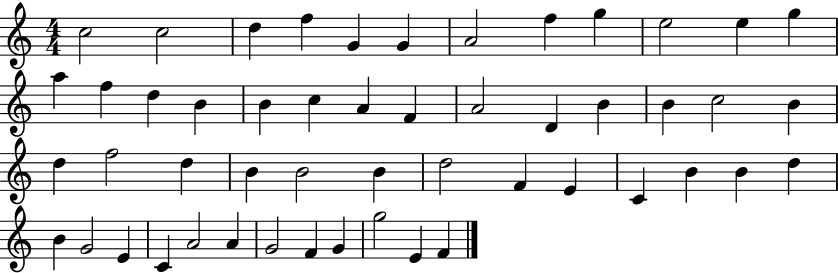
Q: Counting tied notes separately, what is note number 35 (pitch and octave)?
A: E4